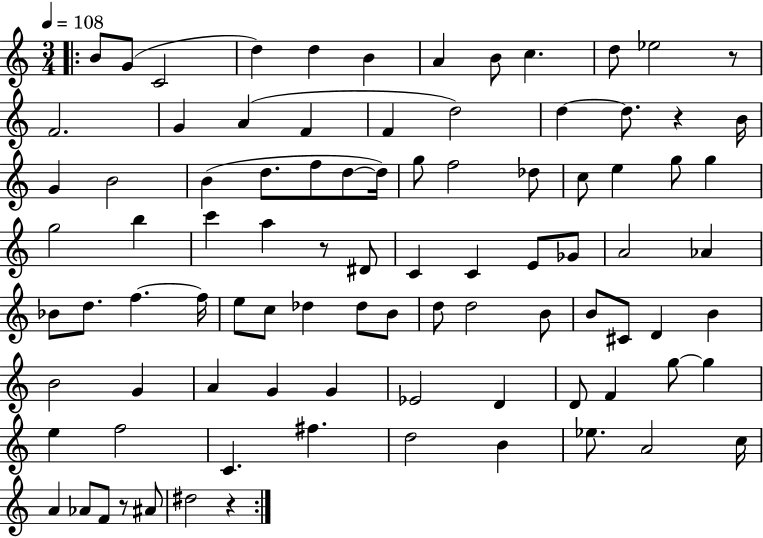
B4/e G4/e C4/h D5/q D5/q B4/q A4/q B4/e C5/q. D5/e Eb5/h R/e F4/h. G4/q A4/q F4/q F4/q D5/h D5/q D5/e. R/q B4/s G4/q B4/h B4/q D5/e. F5/e D5/e D5/s G5/e F5/h Db5/e C5/e E5/q G5/e G5/q G5/h B5/q C6/q A5/q R/e D#4/e C4/q C4/q E4/e Gb4/e A4/h Ab4/q Bb4/e D5/e. F5/q. F5/s E5/e C5/e Db5/q Db5/e B4/e D5/e D5/h B4/e B4/e C#4/e D4/q B4/q B4/h G4/q A4/q G4/q G4/q Eb4/h D4/q D4/e F4/q G5/e G5/q E5/q F5/h C4/q. F#5/q. D5/h B4/q Eb5/e. A4/h C5/s A4/q Ab4/e F4/e R/e A#4/e D#5/h R/q